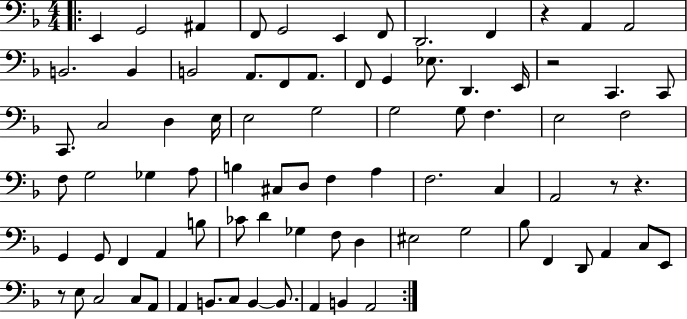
X:1
T:
M:4/4
L:1/8
K:F clef=bass
|: E,,2 G,,4 ^A,,2 | F,, G,,4 E,,2 F,, | D,,6 F,,2 | z2 A,,2 A,,4 |
=B,,6 =B,,2 | =B,,4 A,,3/2 F,, A,,3/2 | F,, G,,2 _E,3/2 D,,3 =E,,/2 | z4 C,,3 C,, |
C,,3/2 C,4 D,2 E,/2 | E,4 G,4 | G,4 G, F,3 | E,4 F,4 |
F, G,4 _G,2 A, | =B,2 ^C, D, F,2 A,2 | F,6 C,2 | A,,4 z z3 |
G,,2 G,, F,,2 A,,2 =B, | _C D2 _G,2 F, D,2 | ^E,4 G,4 | B, F,,2 D,, A,,2 C, E,, |
z E, C,4 C, A,, | A,,2 =B,,3/2 C, =B,,2- =B,,3/2 | A,,2 =B,,2 A,,4 :|